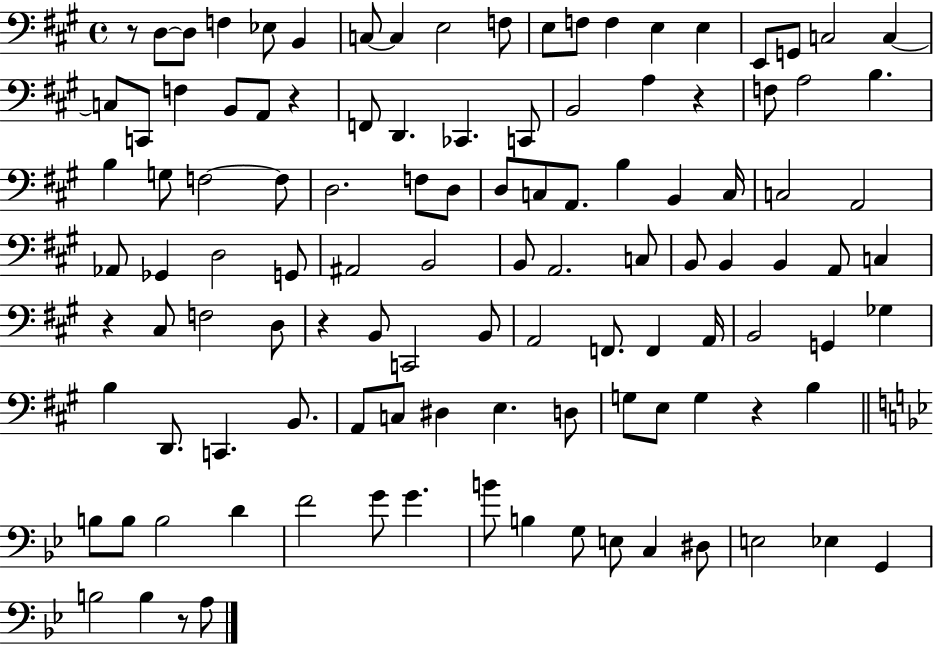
{
  \clef bass
  \time 4/4
  \defaultTimeSignature
  \key a \major
  r8 d8~ d8 f4 ees8 b,4 | c8~ c4 e2 f8 | e8 f8 f4 e4 e4 | e,8 g,8 c2 c4~ | \break c8 c,8 f4 b,8 a,8 r4 | f,8 d,4. ces,4. c,8 | b,2 a4 r4 | f8 a2 b4. | \break b4 g8 f2~ f8 | d2. f8 d8 | d8 c8 a,8. b4 b,4 c16 | c2 a,2 | \break aes,8 ges,4 d2 g,8 | ais,2 b,2 | b,8 a,2. c8 | b,8 b,4 b,4 a,8 c4 | \break r4 cis8 f2 d8 | r4 b,8 c,2 b,8 | a,2 f,8. f,4 a,16 | b,2 g,4 ges4 | \break b4 d,8. c,4. b,8. | a,8 c8 dis4 e4. d8 | g8 e8 g4 r4 b4 | \bar "||" \break \key g \minor b8 b8 b2 d'4 | f'2 g'8 g'4. | b'8 b4 g8 e8 c4 dis8 | e2 ees4 g,4 | \break b2 b4 r8 a8 | \bar "|."
}